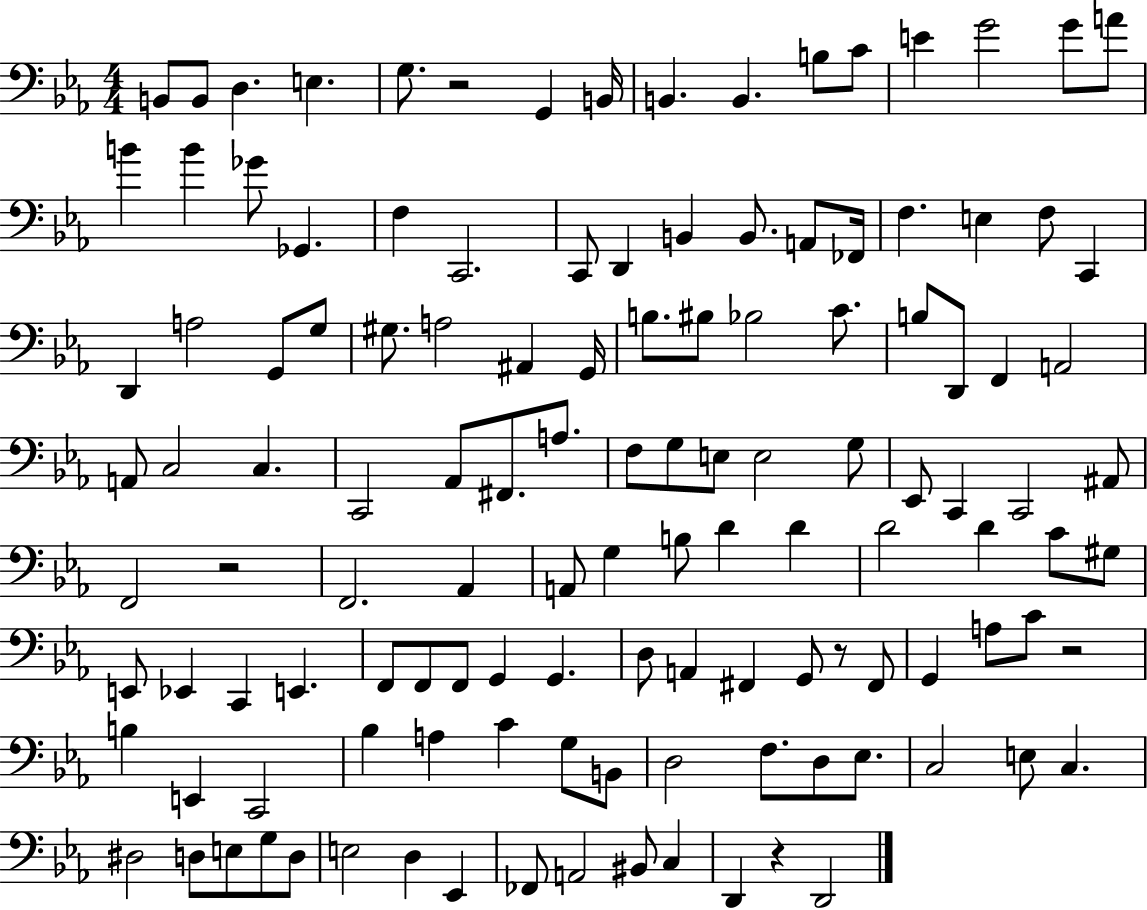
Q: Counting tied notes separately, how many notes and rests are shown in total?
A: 126